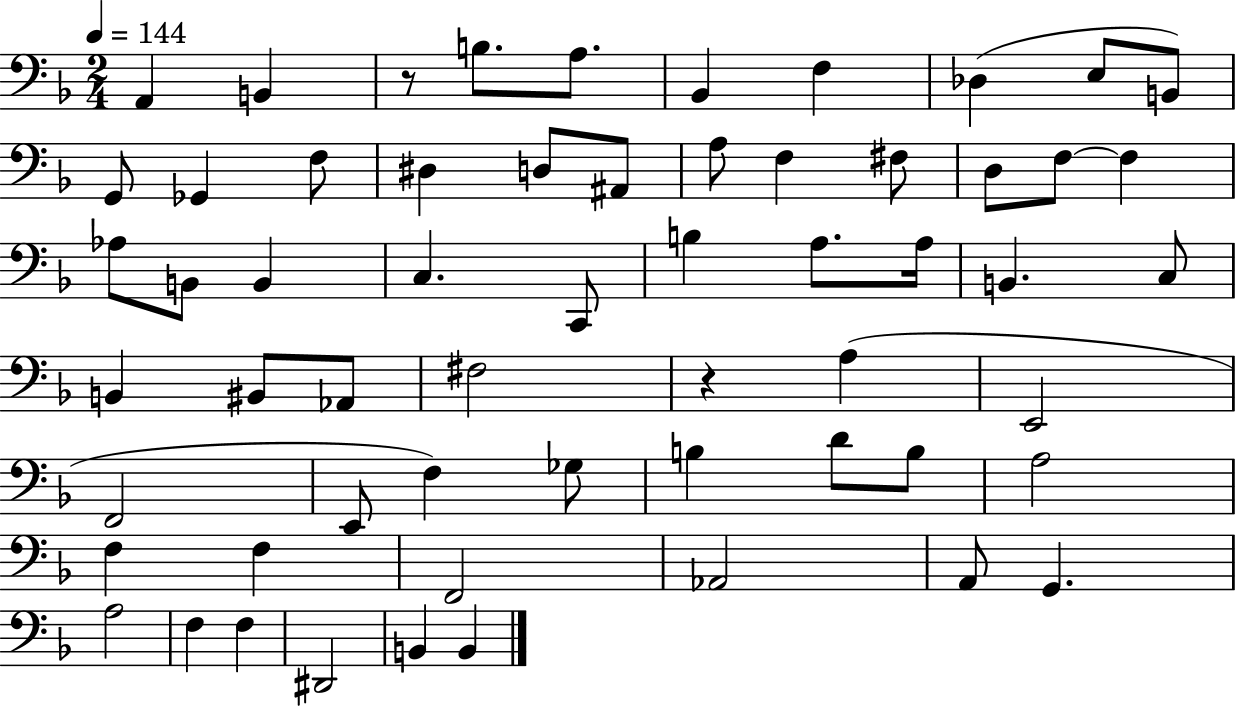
{
  \clef bass
  \numericTimeSignature
  \time 2/4
  \key f \major
  \tempo 4 = 144
  a,4 b,4 | r8 b8. a8. | bes,4 f4 | des4( e8 b,8) | \break g,8 ges,4 f8 | dis4 d8 ais,8 | a8 f4 fis8 | d8 f8~ f4 | \break aes8 b,8 b,4 | c4. c,8 | b4 a8. a16 | b,4. c8 | \break b,4 bis,8 aes,8 | fis2 | r4 a4( | e,2 | \break f,2 | e,8 f4) ges8 | b4 d'8 b8 | a2 | \break f4 f4 | f,2 | aes,2 | a,8 g,4. | \break a2 | f4 f4 | dis,2 | b,4 b,4 | \break \bar "|."
}